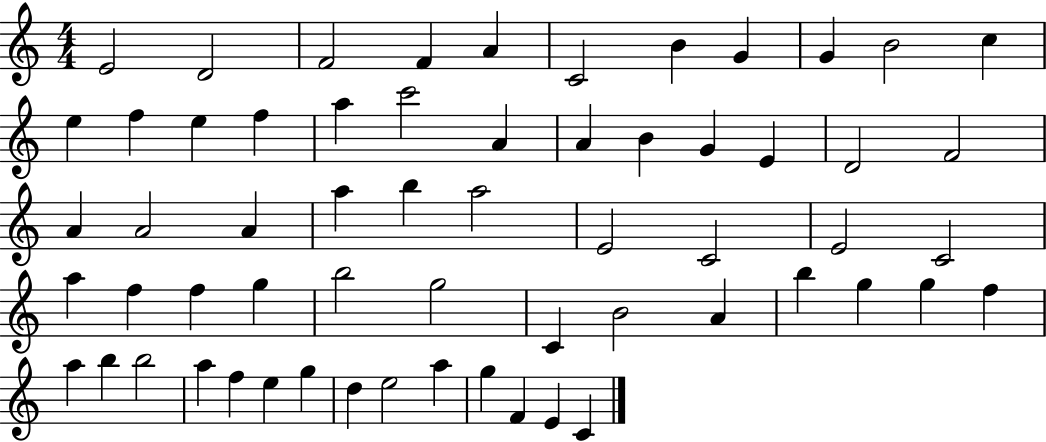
E4/h D4/h F4/h F4/q A4/q C4/h B4/q G4/q G4/q B4/h C5/q E5/q F5/q E5/q F5/q A5/q C6/h A4/q A4/q B4/q G4/q E4/q D4/h F4/h A4/q A4/h A4/q A5/q B5/q A5/h E4/h C4/h E4/h C4/h A5/q F5/q F5/q G5/q B5/h G5/h C4/q B4/h A4/q B5/q G5/q G5/q F5/q A5/q B5/q B5/h A5/q F5/q E5/q G5/q D5/q E5/h A5/q G5/q F4/q E4/q C4/q